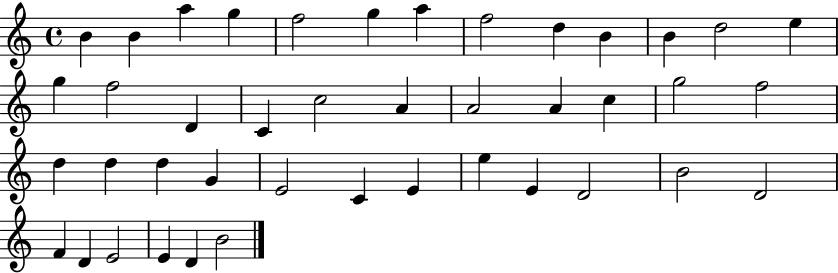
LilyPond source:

{
  \clef treble
  \time 4/4
  \defaultTimeSignature
  \key c \major
  b'4 b'4 a''4 g''4 | f''2 g''4 a''4 | f''2 d''4 b'4 | b'4 d''2 e''4 | \break g''4 f''2 d'4 | c'4 c''2 a'4 | a'2 a'4 c''4 | g''2 f''2 | \break d''4 d''4 d''4 g'4 | e'2 c'4 e'4 | e''4 e'4 d'2 | b'2 d'2 | \break f'4 d'4 e'2 | e'4 d'4 b'2 | \bar "|."
}